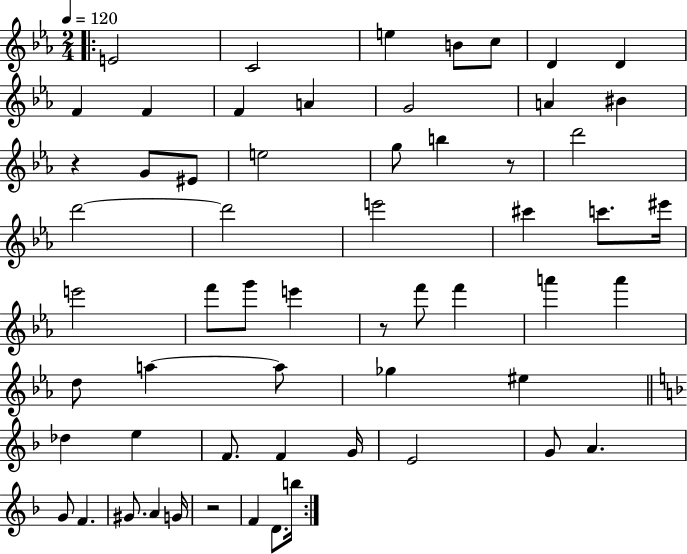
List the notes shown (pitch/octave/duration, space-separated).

E4/h C4/h E5/q B4/e C5/e D4/q D4/q F4/q F4/q F4/q A4/q G4/h A4/q B#4/q R/q G4/e E#4/e E5/h G5/e B5/q R/e D6/h D6/h D6/h E6/h C#6/q C6/e. E#6/s E6/h F6/e G6/e E6/q R/e F6/e F6/q A6/q A6/q D5/e A5/q A5/e Gb5/q E#5/q Db5/q E5/q F4/e. F4/q G4/s E4/h G4/e A4/q. G4/e F4/q. G#4/e. A4/q G4/s R/h F4/q D4/e. B5/s